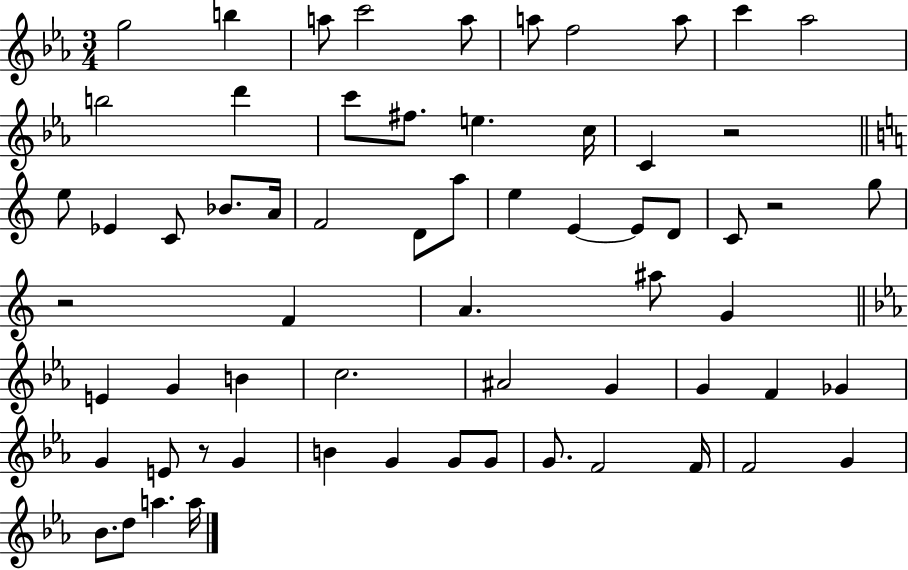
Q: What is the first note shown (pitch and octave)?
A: G5